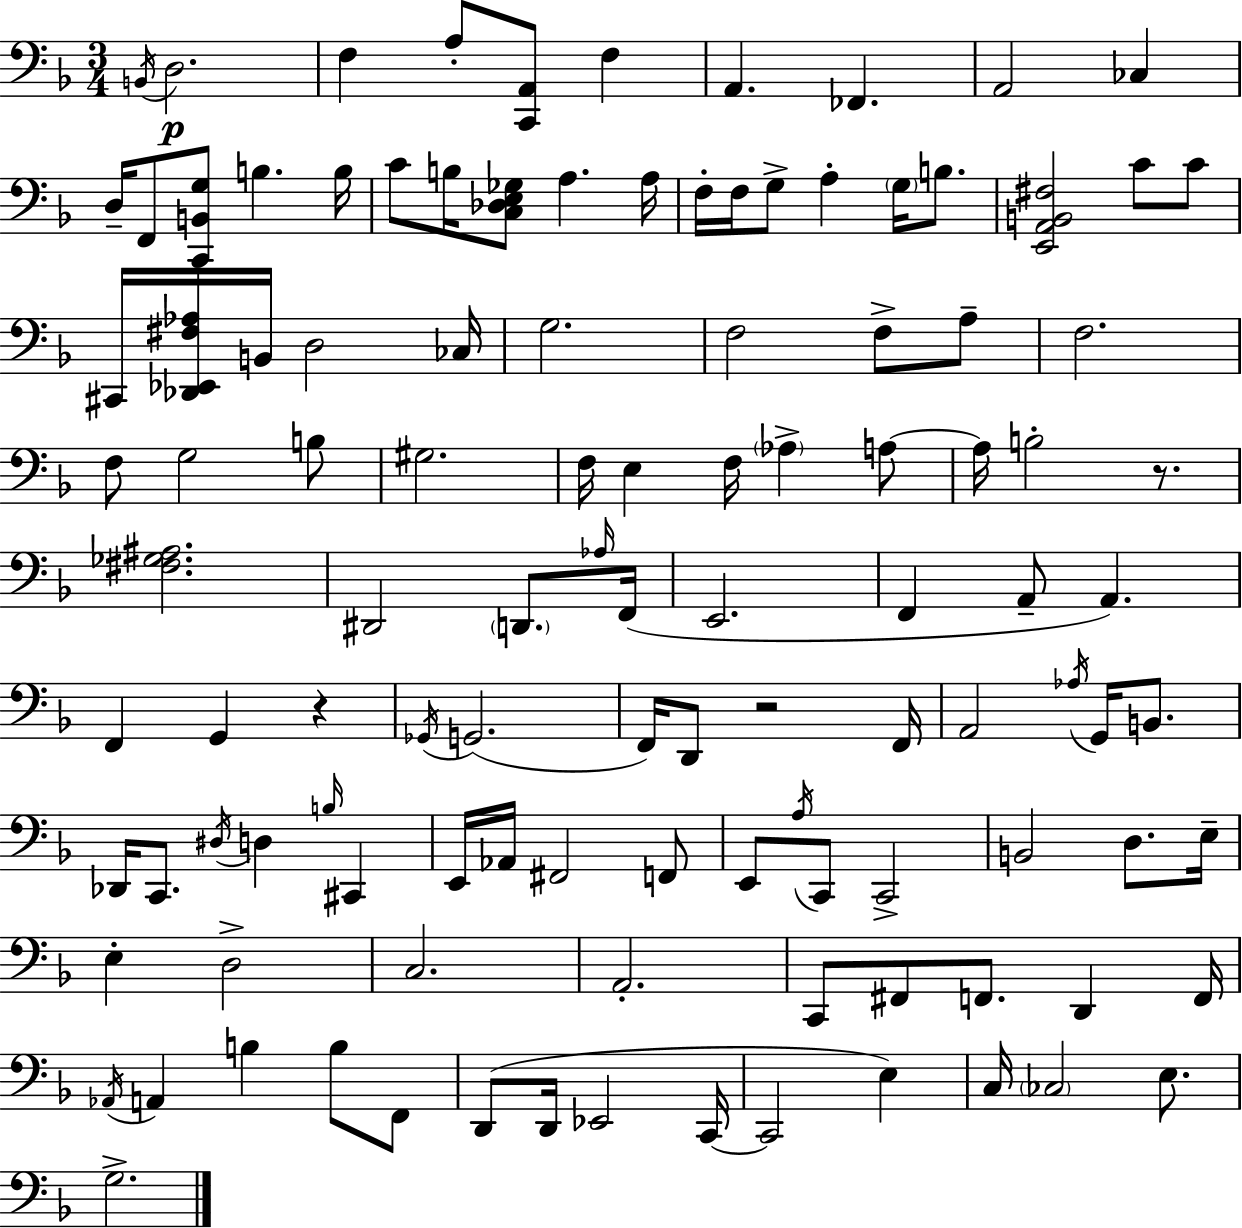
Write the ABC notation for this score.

X:1
T:
M:3/4
L:1/8
K:F clef=bass
{/=B,,/2} !p!D,6 | F,2 .A, [C,,A,,] F,2 | A,,3 _F,,3 | A,,4 _C,2 |
!tenuto!D,/2 F,, [C,,=B,,G,] =B,3 =B,/2 | C =B,/2 [C,_D,E,_G,] A,3 A,/2 | .F,/2 F,/2 !accent!G, .A,2 G,/2 =B,3/2 | [E,,A,,=B,,^F,]4 C C |
^C,,/2 [_D,,_E,,^F,_A,]/2 =B,,/2 =D,4 _C,/2 | G,6 | F,4 !accent!F, !tenuto!A, | F,6 |
F, G,4 =B, | ^G,6 | F,/2 E,2 F,/2 !accent!_A,2 =A,- | A,/2 .=B,4 z3/2 |
[^F,_G,^A,]6 | ^D,,4 =D,,3/2 {_A,/2} (F,,/2 | E,,6 | F,,2 !tenuto!A,, A,,3) |
F,,2 G,,2 z2 | {/_G,,/2} (=G,,6 | F,,/2) D,, z4 F,,/2 | A,,4 {/_A,/2} G,,/2 =B,,3/2 |
_D,,/2 C,,3/2 {/^D,/2} =D,2 {=B,/2} ^C,,2 | E,,/2 _A,,/2 ^F,,4 =F,, | E,, {/A,/2} C,, !accent!C,,4 | =B,,4 D,3/2 !tenuto!E,/2 |
.E,2 !accent!D,4 | C,6 | .A,,6 | C,, ^F,, =F,,3/2 D,,2 =F,,/2 |
{/_A,,/2} =A,,2 =B,2 =B, F,, | (D,, D,,/2 _E,,4 C,,/2- | C,,4 E,2) | C,/2 _C,4 E,3/2 |
!accent!G,6 |]